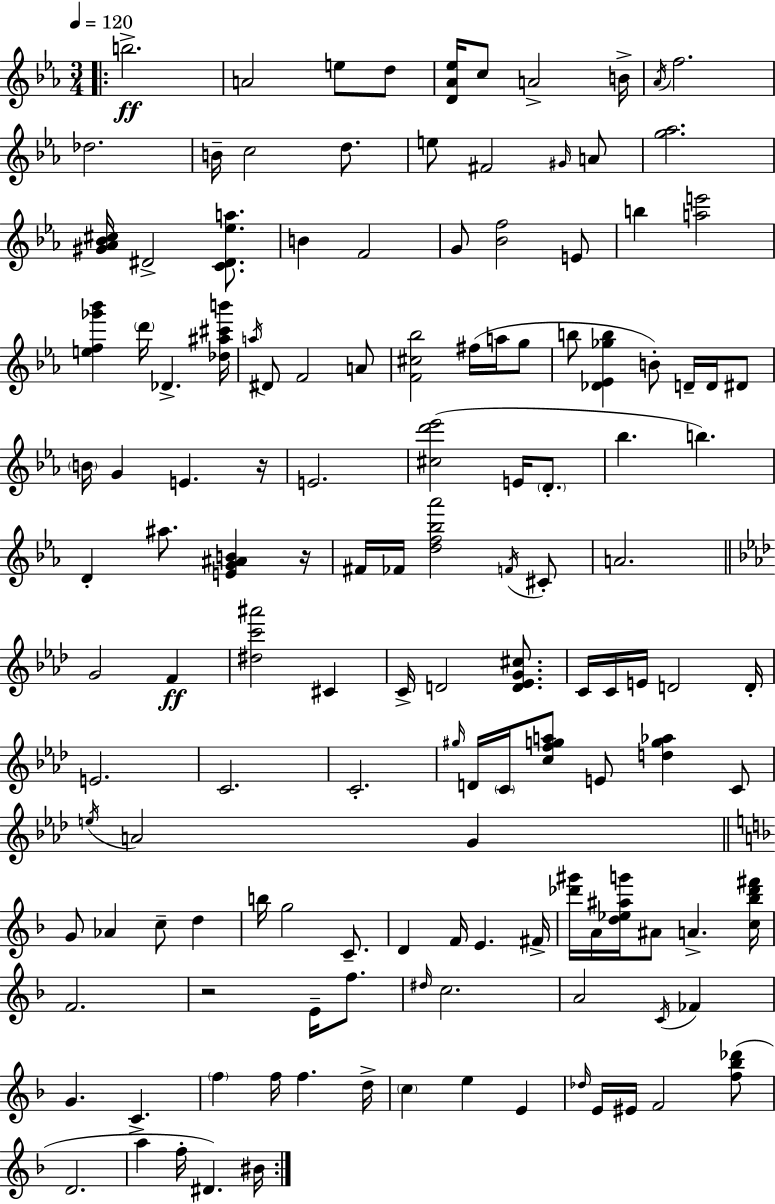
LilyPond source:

{
  \clef treble
  \numericTimeSignature
  \time 3/4
  \key ees \major
  \tempo 4 = 120
  \repeat volta 2 { \bar ".|:" b''2.->\ff | a'2 e''8 d''8 | <d' aes' ees''>16 c''8 a'2-> b'16-> | \acciaccatura { aes'16 } f''2. | \break des''2. | b'16-- c''2 d''8. | e''8 fis'2 \grace { gis'16 } a'8 | <g'' aes''>2. | \break <gis' aes' bes' cis''>16 dis'2-> <c' dis' ees'' a''>8. | b'4 f'2 | g'8 <bes' f''>2 e'8 | b''4 <a'' e'''>2 | \break <e'' f'' ges''' bes'''>4 \parenthesize d'''16 des'4.-> <des'' ais'' cis''' b'''>16 | \acciaccatura { a''16 } dis'8 f'2 a'8 | <f' cis'' bes''>2 fis''16( a''16 g''8 | b''8 <des' ees' ges'' b''>4 b'8-.) d'16-- d'16 dis'8 | \break \parenthesize b'16 g'4 e'4. r16 | e'2. | <cis'' d''' ees'''>2( e'16 \parenthesize d'8.-. | bes''4. b''4.) | \break d'4-. ais''8. <e' g' ais' b'>4 r16 | fis'16 fes'16 <d'' f'' bes'' aes'''>2 \acciaccatura { f'16 } cis'8-. | a'2. | \bar "||" \break \key f \minor g'2 f'4\ff | <dis'' c''' ais'''>2 cis'4 | c'16-> d'2 <d' ees' g' cis''>8. | c'16 c'16 e'16 d'2 d'16-. | \break e'2. | c'2. | c'2.-. | \grace { gis''16 } d'16 \parenthesize c'16 <c'' f'' g'' a''>8 e'8 <d'' g'' aes''>4 c'8 | \break \acciaccatura { e''16 } a'2 g'4 | \bar "||" \break \key f \major g'8 aes'4 c''8-- d''4 | b''16 g''2 c'8.-- | d'4 f'16 e'4. fis'16-> | <des''' gis'''>16 a'16 <d'' ees'' ais'' g'''>16 ais'8 a'4.-> <c'' bes'' des''' fis'''>16 | \break f'2. | r2 e'16-- f''8. | \grace { dis''16 } c''2. | a'2 \acciaccatura { c'16 } fes'4 | \break g'4. c'4.-> | \parenthesize f''4 f''16 f''4. d''16-> | \parenthesize c''4 e''4 e'4 | \grace { des''16 } e'16 eis'16 f'2 <f'' bes'' des'''>8( | \break d'2. | a''4 f''16-. dis'4.) bis'16 | }
}